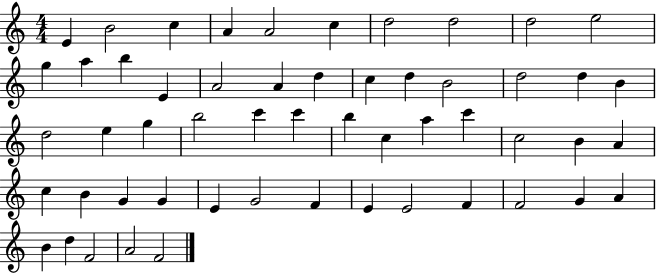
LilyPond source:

{
  \clef treble
  \numericTimeSignature
  \time 4/4
  \key c \major
  e'4 b'2 c''4 | a'4 a'2 c''4 | d''2 d''2 | d''2 e''2 | \break g''4 a''4 b''4 e'4 | a'2 a'4 d''4 | c''4 d''4 b'2 | d''2 d''4 b'4 | \break d''2 e''4 g''4 | b''2 c'''4 c'''4 | b''4 c''4 a''4 c'''4 | c''2 b'4 a'4 | \break c''4 b'4 g'4 g'4 | e'4 g'2 f'4 | e'4 e'2 f'4 | f'2 g'4 a'4 | \break b'4 d''4 f'2 | a'2 f'2 | \bar "|."
}